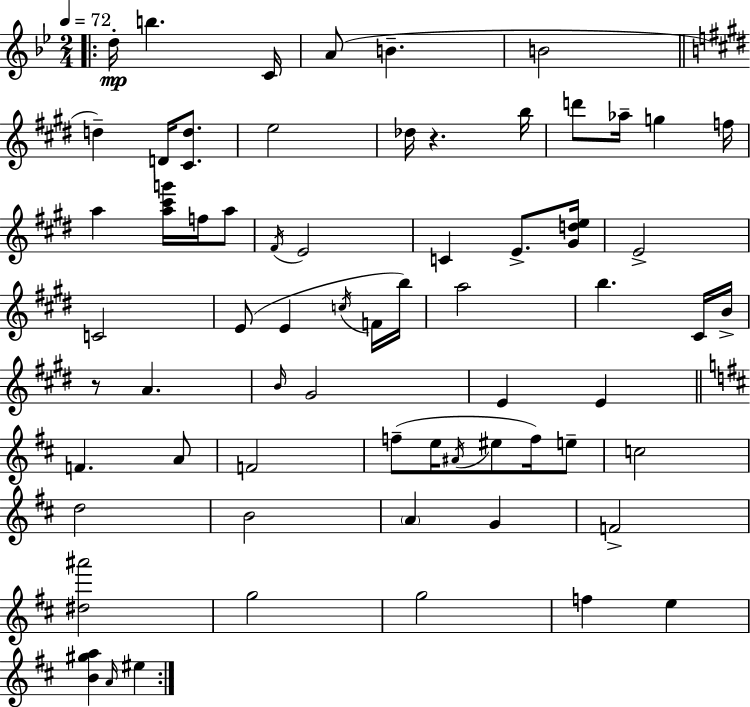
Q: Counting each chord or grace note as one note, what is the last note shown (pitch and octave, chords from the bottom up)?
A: E#5